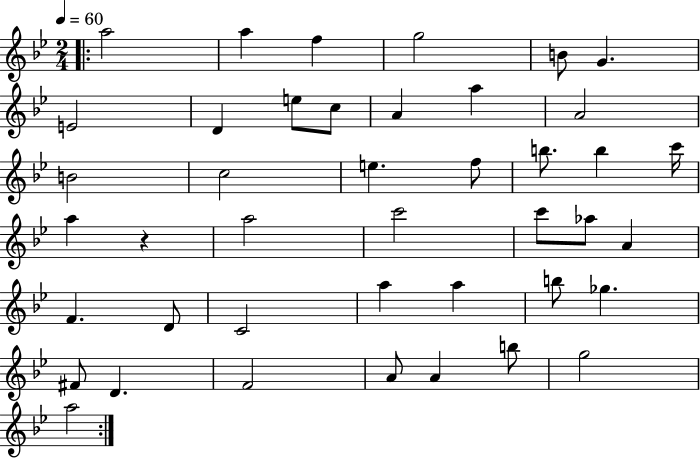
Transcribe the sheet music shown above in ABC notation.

X:1
T:
M:2/4
L:1/8
Q:1/4=60
K:Bb
|: a4 | a2 f2 | g4 | =B G3 |
=E4 | D2 =e c | A2 a2 | A4 |
=B4 | c4 | =e3 f | =b3/2 =b2 c'/2 |
a2 z2 | a4 | c'4 | c' _a =A2 |
F3 D | C4 | a2 a2 | =b _g3 |
^F D3 | F4 | A A2 =b | g4 |
a4 :|